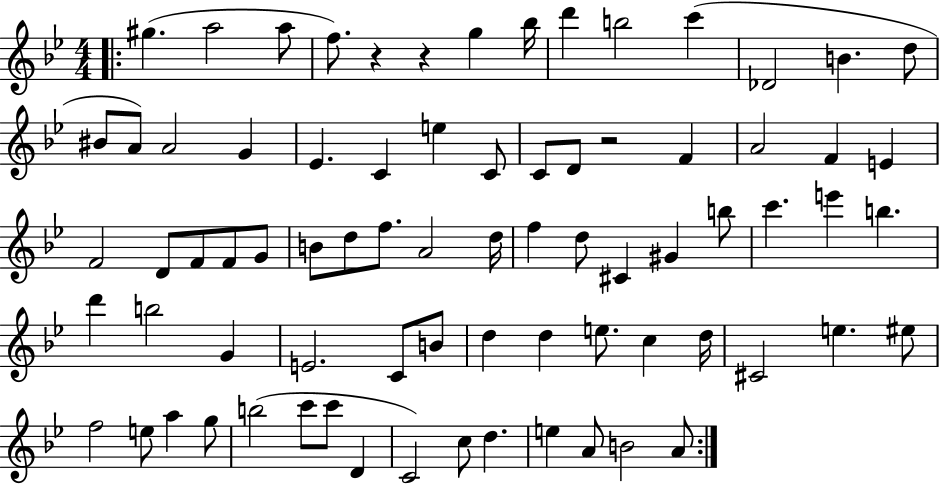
X:1
T:
M:4/4
L:1/8
K:Bb
|: (^g3 a4 a | f3/2) z2 z2 g2 b/2 | d'2 =b4 (c'2 | _D4 =B3 =d |
^B A) A4 G2 | E3 C2 =e2 C | C D z4 F2 | A4 F2 =E2 |
F4 D F F G | =B d f3/2 A4 d/2 | f2 d ^C2 ^G2 =b | c'3 =e'2 =b3 |
d'2 =b4 G2 | =E6 C =B | d2 d2 =e3/2 c2 d/2 | ^C4 =e3 ^e |
f4 =e a2 g | (=b4 c' c' D2 | C4) c d3 | =e2 A =B4 A :|